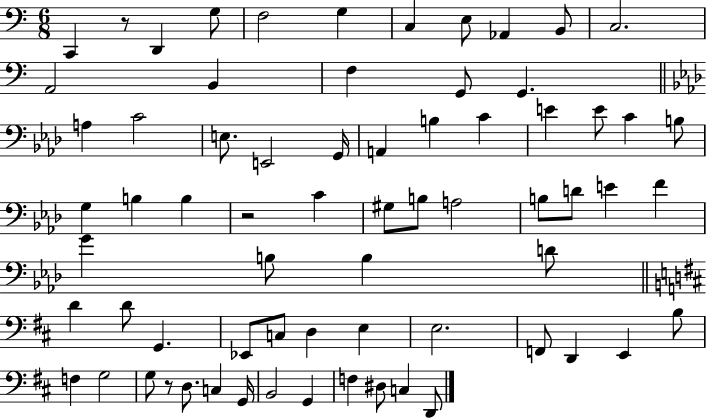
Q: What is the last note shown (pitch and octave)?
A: D2